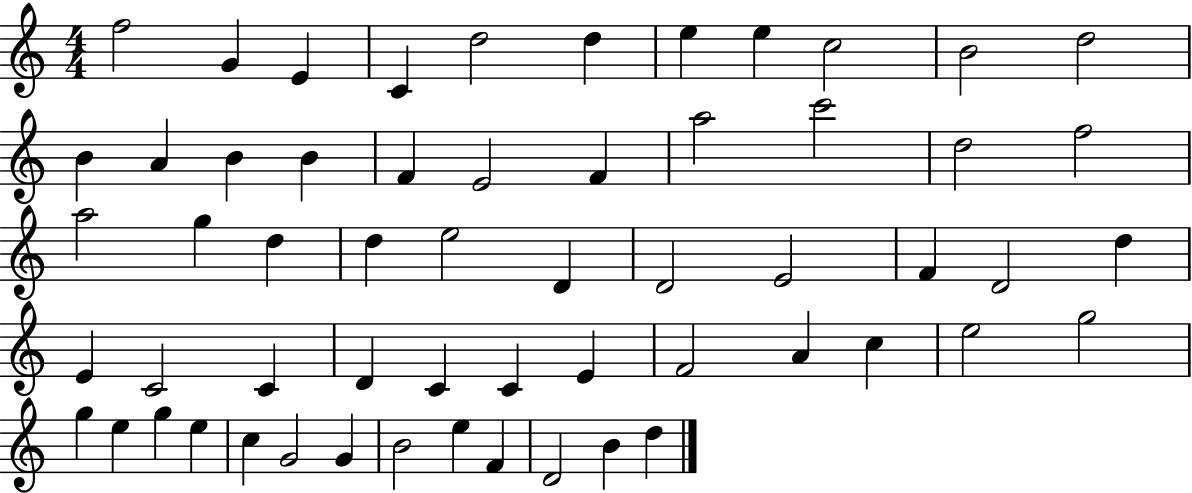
{
  \clef treble
  \numericTimeSignature
  \time 4/4
  \key c \major
  f''2 g'4 e'4 | c'4 d''2 d''4 | e''4 e''4 c''2 | b'2 d''2 | \break b'4 a'4 b'4 b'4 | f'4 e'2 f'4 | a''2 c'''2 | d''2 f''2 | \break a''2 g''4 d''4 | d''4 e''2 d'4 | d'2 e'2 | f'4 d'2 d''4 | \break e'4 c'2 c'4 | d'4 c'4 c'4 e'4 | f'2 a'4 c''4 | e''2 g''2 | \break g''4 e''4 g''4 e''4 | c''4 g'2 g'4 | b'2 e''4 f'4 | d'2 b'4 d''4 | \break \bar "|."
}